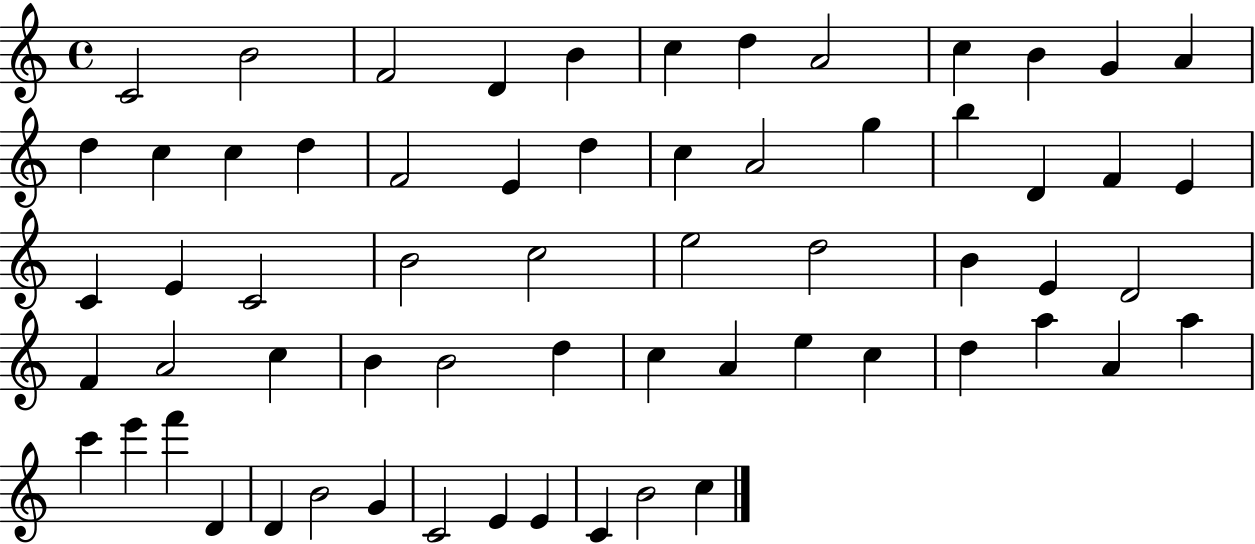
{
  \clef treble
  \time 4/4
  \defaultTimeSignature
  \key c \major
  c'2 b'2 | f'2 d'4 b'4 | c''4 d''4 a'2 | c''4 b'4 g'4 a'4 | \break d''4 c''4 c''4 d''4 | f'2 e'4 d''4 | c''4 a'2 g''4 | b''4 d'4 f'4 e'4 | \break c'4 e'4 c'2 | b'2 c''2 | e''2 d''2 | b'4 e'4 d'2 | \break f'4 a'2 c''4 | b'4 b'2 d''4 | c''4 a'4 e''4 c''4 | d''4 a''4 a'4 a''4 | \break c'''4 e'''4 f'''4 d'4 | d'4 b'2 g'4 | c'2 e'4 e'4 | c'4 b'2 c''4 | \break \bar "|."
}